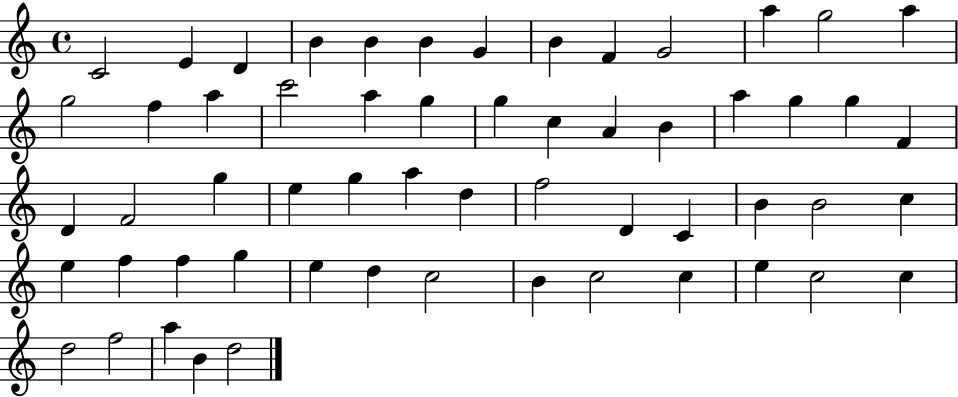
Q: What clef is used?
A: treble